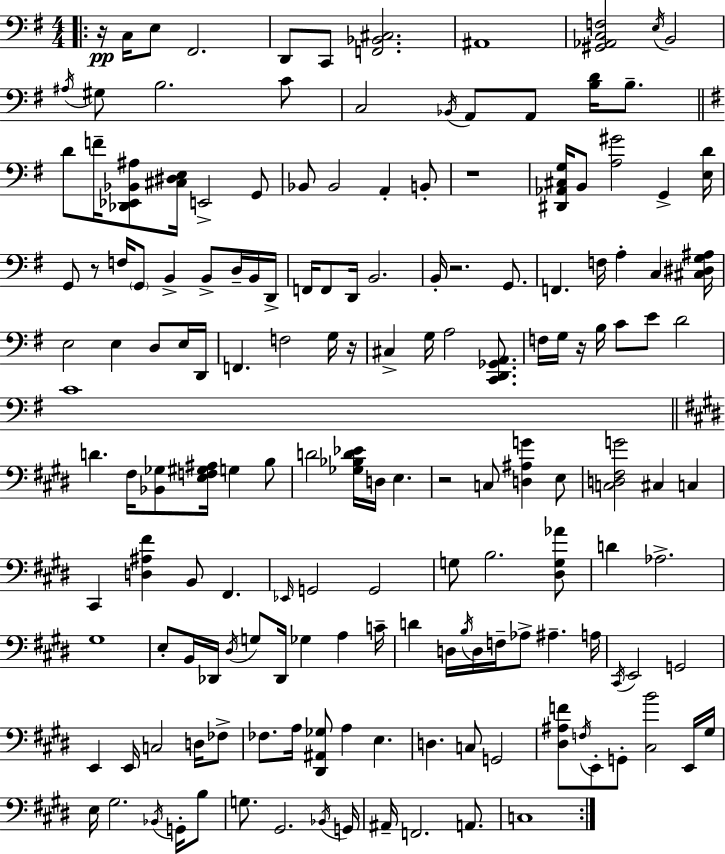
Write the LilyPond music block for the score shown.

{
  \clef bass
  \numericTimeSignature
  \time 4/4
  \key e \minor
  \repeat volta 2 { \bar ".|:" r16\pp c16 e8 fis,2. | d,8 c,8 <f, bes, cis>2. | ais,1 | <gis, aes, c f>2 \acciaccatura { e16 } b,2 | \break \acciaccatura { ais16 } gis8 b2. c'8 | c2 \acciaccatura { bes,16 } a,8 a,8 <b d'>16 b8.-- | \bar "||" \break \key e \minor d'8 f'16-- <des, ees, bes, ais>8 <cis dis e>16 e,2-> g,8 | bes,8 bes,2 a,4-. b,8-. | r1 | <dis, aes, cis g>16 b,8 <a gis'>2 g,4-> <e d'>16 | \break g,8 r8 f16 \parenthesize g,8 b,4-> b,8-> d16-- b,16 d,16-> | f,16 f,8 d,16 b,2. | b,16-. r2. g,8. | f,4. f16 a4-. c4 <cis dis g ais>16 | \break e2 e4 d8 e16 d,16 | f,4. f2 g16 r16 | cis4-> g16 a2 <c, d, ges, a,>8. | f16 g16 r16 b16 c'8 e'8 d'2 | \break c'1 | \bar "||" \break \key e \major d'4. fis16 <bes, ges>8 <e f gis ais>16 g4 b8 | d'2 <ges bes d' ees'>16 d16 e4. | r2 c8 <d ais g'>4 e8 | <c d fis g'>2 cis4 c4 | \break cis,4 <d ais fis'>4 b,8 fis,4. | \grace { ees,16 } g,2 g,2 | g8 b2. <dis g aes'>8 | d'4 aes2.-> | \break gis1 | e8-. b,16 des,16 \acciaccatura { dis16 } g8 des,16 ges4 a4 c'16-- | d'4 d16 \acciaccatura { b16 } d16 f16-- aes8-> ais4.-- a16 | \acciaccatura { cis,16 } e,2 g,2 | \break e,4 e,16 c2 d16 fes8-> | fes8. a16 <dis, ais, ges>8 a4 e4. | d4. c8 g,2 | <dis ais f'>8 \acciaccatura { f16 } e,8-. g,8-. <cis b'>2 e,16 gis16 | \break e16 gis2. \acciaccatura { bes,16 } g,16-. b8 | g8. gis,2. \acciaccatura { bes,16 } g,16 | ais,16-- f,2. a,8. | c1 | \break }
}